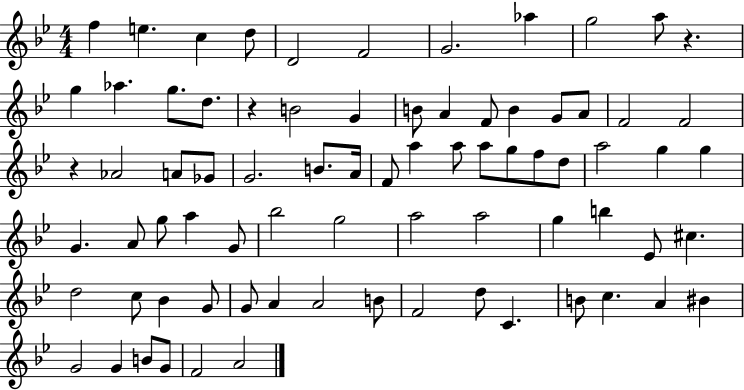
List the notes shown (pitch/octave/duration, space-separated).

F5/q E5/q. C5/q D5/e D4/h F4/h G4/h. Ab5/q G5/h A5/e R/q. G5/q Ab5/q. G5/e. D5/e. R/q B4/h G4/q B4/e A4/q F4/e B4/q G4/e A4/e F4/h F4/h R/q Ab4/h A4/e Gb4/e G4/h. B4/e. A4/s F4/e A5/q A5/e A5/e G5/e F5/e D5/e A5/h G5/q G5/q G4/q. A4/e G5/e A5/q G4/e Bb5/h G5/h A5/h A5/h G5/q B5/q Eb4/e C#5/q. D5/h C5/e Bb4/q G4/e G4/e A4/q A4/h B4/e F4/h D5/e C4/q. B4/e C5/q. A4/q B#4/q G4/h G4/q B4/e G4/e F4/h A4/h